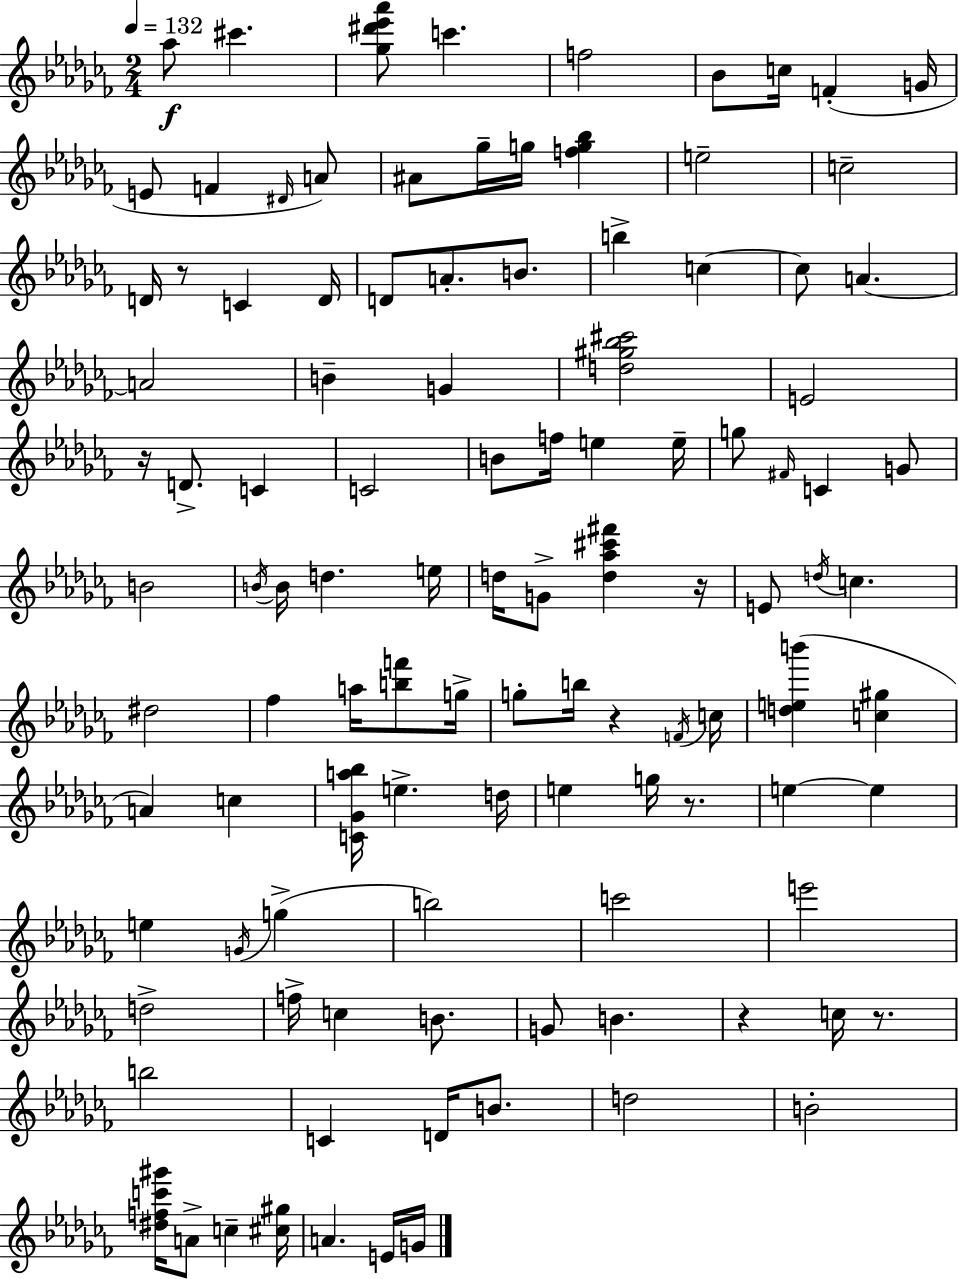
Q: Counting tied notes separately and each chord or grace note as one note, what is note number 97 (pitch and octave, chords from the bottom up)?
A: A4